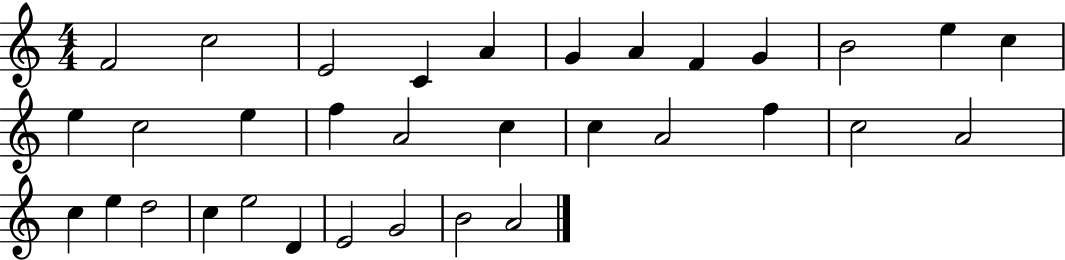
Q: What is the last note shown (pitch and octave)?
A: A4